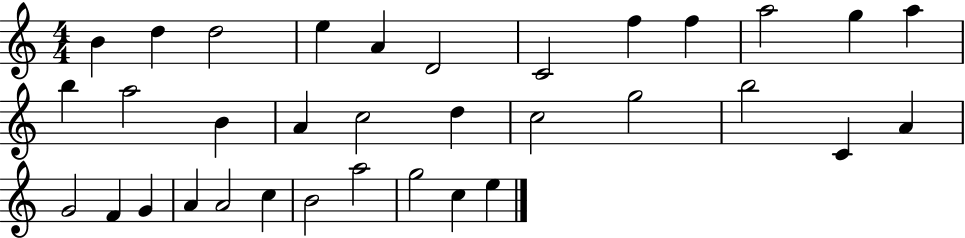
B4/q D5/q D5/h E5/q A4/q D4/h C4/h F5/q F5/q A5/h G5/q A5/q B5/q A5/h B4/q A4/q C5/h D5/q C5/h G5/h B5/h C4/q A4/q G4/h F4/q G4/q A4/q A4/h C5/q B4/h A5/h G5/h C5/q E5/q